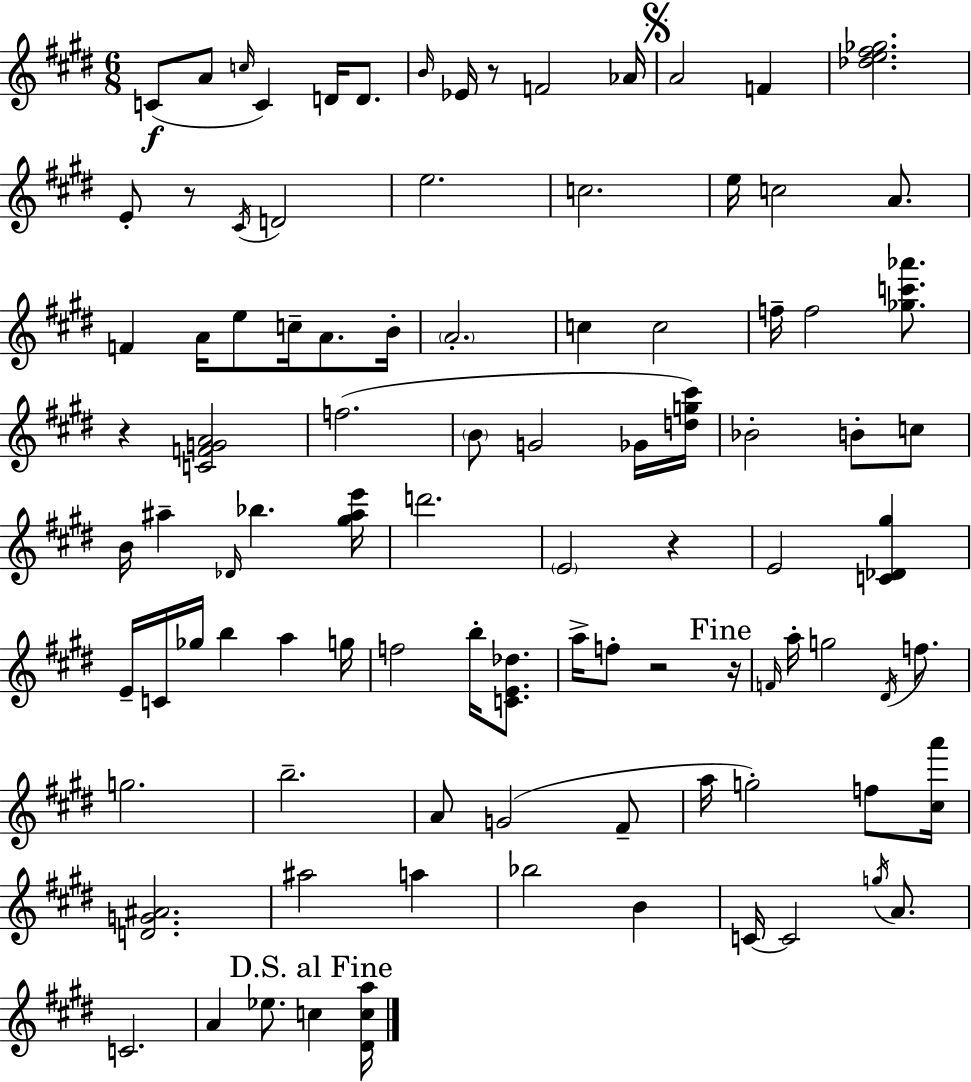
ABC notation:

X:1
T:
M:6/8
L:1/8
K:E
(!f!=C A {=c/2} =C2) =D/2 =D3/2 | {B/2} _E/2 z =F4 _A/2 !segno!| A4 =F2 | [_def_g]6 |
.E z {/C/2} =D4 | e6 | =c6 | e/2 =c4 A3/2 |
=F2 A/2 e !tenuto!=c/2 A3/2 .B/2 | .A6 | =c2 =c4 | !tenuto!=f/2 =f4 [_g=c'_a']3/2 |
z2 [=C=F=GA]4 | (=f6 | B =G4 _G/2 [=d=gc']/2) | ._B4 .=B =c |
B/2 !tenuto!^a2 {_D/2} _b3 [g^ae']/2 | =d'6 | E4 z2 | E4 [=C_Dg]2 |
!tenuto!E/2 =C/2 _g/2 b2 a2 =g/2 | =f4 .b/2 [=CE_d]3/2 | !accent!a/2 .=f z4 z/2 "^Fine"| {=F/2} .a/2 =g4 {/D/2} =f3/2 |
=g6 | !tenuto!b6 | A (=G4 !tenuto!F | a/2 .=g4) =f [ca']/2 |
[=D=G^A]6 | ^a4 =a2 | _b4 =B2 | =C/2- =C4 {/=g/2} A3/2 |
=C6 | A2 _e3/2 =c2 [D=ca]/2 "^D.S. al Fine"|]